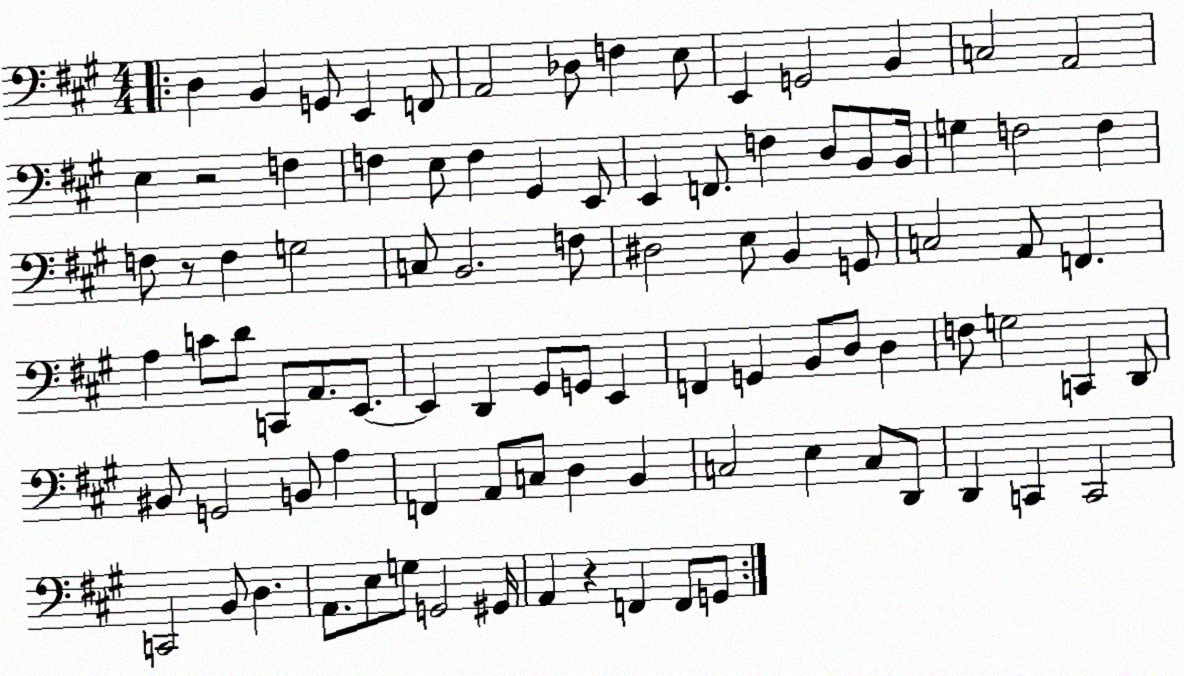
X:1
T:
M:4/4
L:1/8
K:A clef=bass
|: D,2 B,,2 =G,, E,,2 =F,, | A,,4 _D, =F,2 E, | E,,2 =G,,4 B,,2 | =C,4 A,,4 |
E,2 z4 =F,2 | =F,2 E, =F,2 G,,2 E,, | E,,2 =F,,3/2 =F,2 D, B,, B,,/2 | =G,2 =F,4 =F,2 |
=F, z =F,2 =G,4 | =C, B,,6 =F, | ^D,4 E, B,,2 =G,, | =C,4 A,, =F,,3 |
A,2 =C D =C,, A,,3/2 E,,3/2- | E,,2 D,,2 G,, =G,, E,,2 | =F,,2 =G,,2 B,, D, D,2 | =F, =G,4 =C,,2 D,, |
^B,, =G,,4 =B,, A,2 | =F,,2 A,, =C, D,2 B,,2 | =C,4 E,2 =C, D,, | D,,2 =C,,2 =C,,4 |
=C,,4 B,, D,3 | A,,3/2 E, =G, =G,,4 ^G,,/2 | A,,2 z2 =F,,2 =F,, =G,, :|